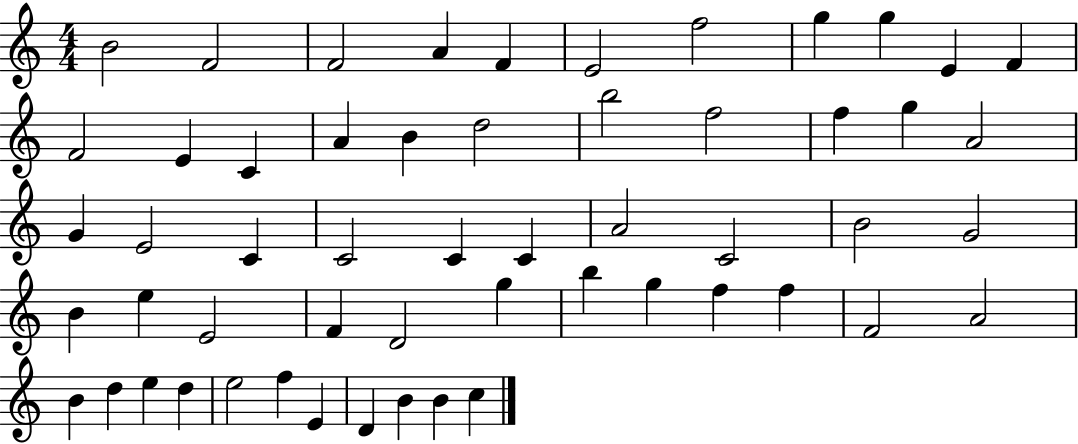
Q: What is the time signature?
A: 4/4